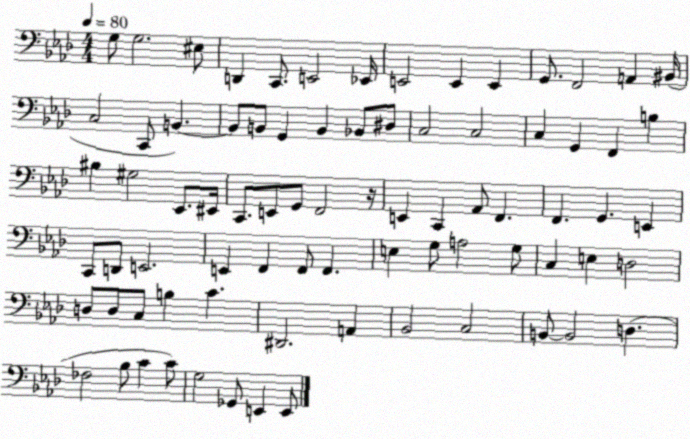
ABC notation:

X:1
T:
M:4/4
L:1/8
Q:1/4=80
K:Ab clef=bass
G, G,6 ^E, | =D,,2 C,,3/2 =E,,4 _E,,/2 | =E,,4 =E,,2 =E,,2 | G,,3/2 F,,4 =A,,2 (^B,,/2 |
C,4 C,, =B,,3-) | =B,, =B,, G,,2 =B,,2 _B,, ^D, | C,4 C,4 | C,2 G,,2 F,,2 =B,2 |
^B,2 ^G,4 E,,3/2 ^E,,/2 | C,,3/2 =E,, G,, F,,4 z/2 | =E,,2 C,,2 A,, F,,3 | F,,3 G,,3 =E,,2 |
C,, =D,, =E,,6 | =E,,2 F,,2 F,, F,,3 | =E,2 G, =A,4 G, | C,2 =E,2 =D,4 |
=D, =D, C, =B,2 C3 | ^D,,6 =A,,2 | B,,4 C,4 | =B,,- =B,,4 (=D,3 |
_F,4 B, C2 C) | G,4 _G,, =E,,2 =E,, |]